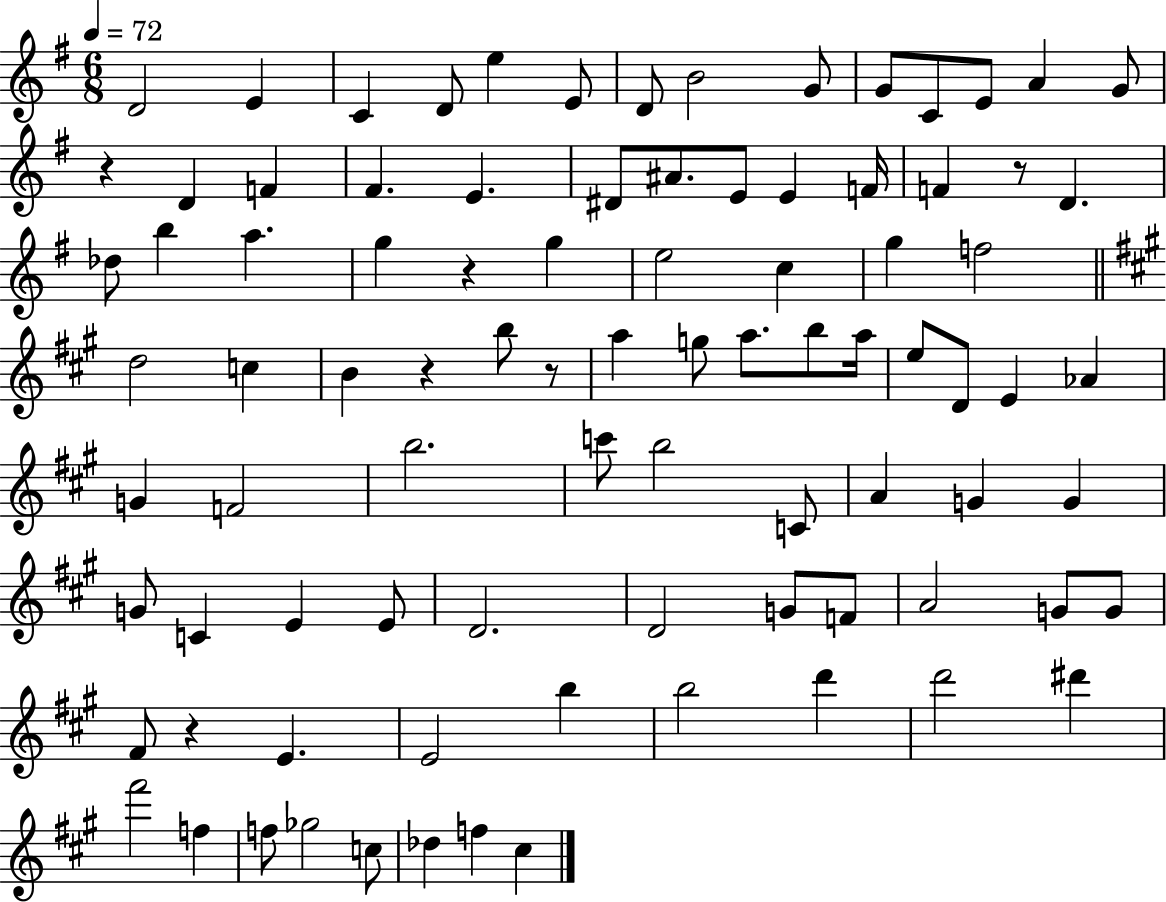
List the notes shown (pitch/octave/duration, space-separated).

D4/h E4/q C4/q D4/e E5/q E4/e D4/e B4/h G4/e G4/e C4/e E4/e A4/q G4/e R/q D4/q F4/q F#4/q. E4/q. D#4/e A#4/e. E4/e E4/q F4/s F4/q R/e D4/q. Db5/e B5/q A5/q. G5/q R/q G5/q E5/h C5/q G5/q F5/h D5/h C5/q B4/q R/q B5/e R/e A5/q G5/e A5/e. B5/e A5/s E5/e D4/e E4/q Ab4/q G4/q F4/h B5/h. C6/e B5/h C4/e A4/q G4/q G4/q G4/e C4/q E4/q E4/e D4/h. D4/h G4/e F4/e A4/h G4/e G4/e F#4/e R/q E4/q. E4/h B5/q B5/h D6/q D6/h D#6/q F#6/h F5/q F5/e Gb5/h C5/e Db5/q F5/q C#5/q